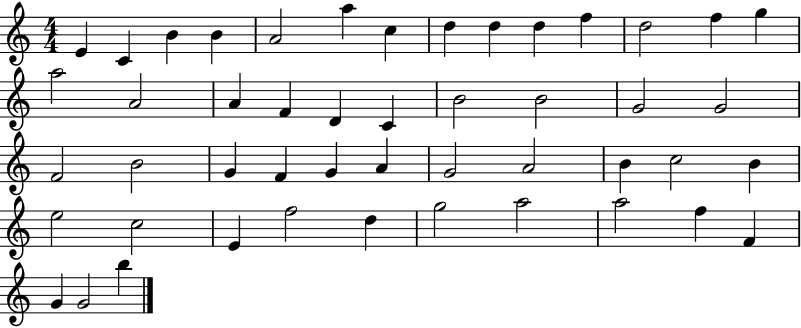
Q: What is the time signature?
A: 4/4